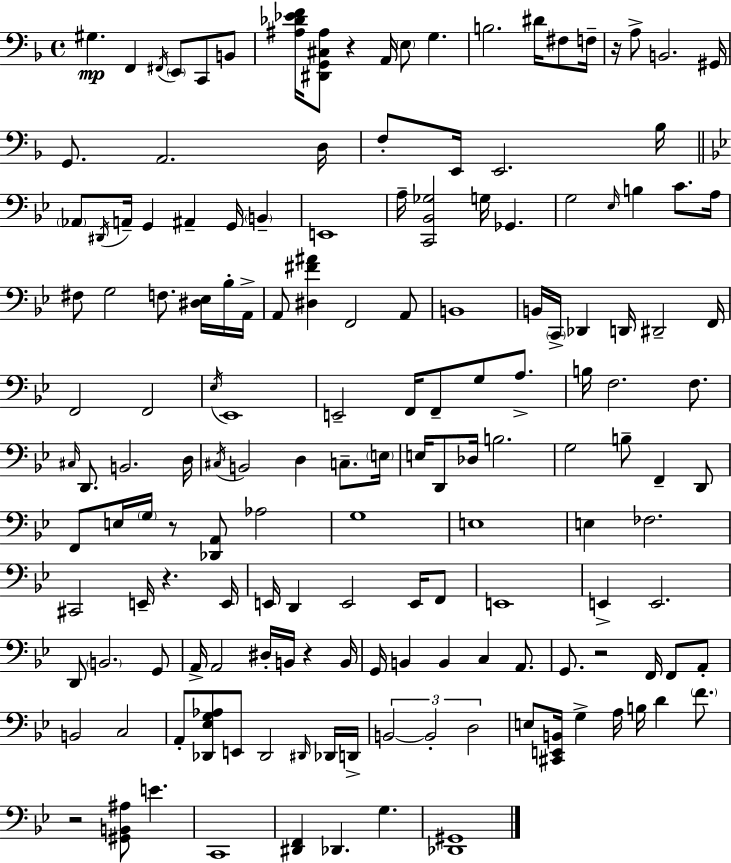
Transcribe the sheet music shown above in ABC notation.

X:1
T:
M:C
L:1/8
K:F clef=bass
!mp!^G,3 F,,2 {/^F,,/2} E,, C,, =B,, | [^A,_D_EF]/2 [^D,,G,,^C,^A,] z2 =A,,/2 =E, G,3 | =B,6 ^D/2 ^F, !tenuto!=F,/2 | z/2 !accent!A, =B,,6 ^G,,/2 |
G,,3/2 A,,6 D,/2 | .F, E,,/2 E,,6 B,/2 ||
K:Bb clef=bass
_A,, {/^D,,/2} !tenuto!=A,,/2 G,,2 !tenuto!^A,,2 G,,/2 !tenuto!=B,,2 | =E,,8 | !tenuto!A,/2 [C,,B,,_G,]4 =G,/2 _G,,3 | G,4 {E,/2} =B,2 C3/2 A,/2 |
^F, G,4 =F,3/2 [^D,E,]/2 .B,/2 !accent!A,,/2 | A,, [^D,^F^A]2 =F,,4 =A,, | =B,,8 | =B,,/2 !accent!C,,/2 _D,,2 =D,,/2 !tenuto!^D,,4 F,,/2 |
F,,4 F,,4 | {/E,/2} E,,8 | !tenuto!=E,,4 F,,/2 !tenuto!F,, G, !accent!A,3/2 | =B,/2 F,6 F,3/2 |
{^C,/2} D,,3/2 =B,,6 D,/2 | {/^C,/2} =B,,4 D,2 !tenuto!=C,3/2 =E,/2 | =E,/2 D,, _D,/2 =B,6 | G,4 !tenuto!=B, !tenuto!F,,2 D,, |
F,, =E,/2 G,/2 z [_D,,A,,] _A,4 | G,8 | =E,8 | =E,2 _F,6 |
^C,,4 !tenuto!=E,,/2 z3 =E,,/2 | =E,,/2 D,,2 =E,,4 =E,,/2 F,, | =E,,8 | !accent!=E,,2 =E,,6 |
D,, =B,,6 G,, | !accent!A,,/2 A,,4 .^D,/2 =B,,/2 z2 =B,,/2 | G,,/2 =B,,2 =B,,2 C,2 A,,3/2 | G,,3/2 z4 F,,/2 F,, .A,, |
=B,,4 C,4 | .A,, [_D,,E,G,_A,] =E,, _D,,4 {^D,,/2} _D,,/2 !accent!=D,,/2 | (3=B,,4- .=B,,4 D,4 | =E, [^C,,=E,,=B,,]/2 !accent!G,2 A,/2 =B,/2 D2 F3/2 |
z4 [^G,,=B,,^A,] =E3 | C,,8 | [^D,,F,,]2 _D,,3 G,3 | [_D,,^G,,]8 |]